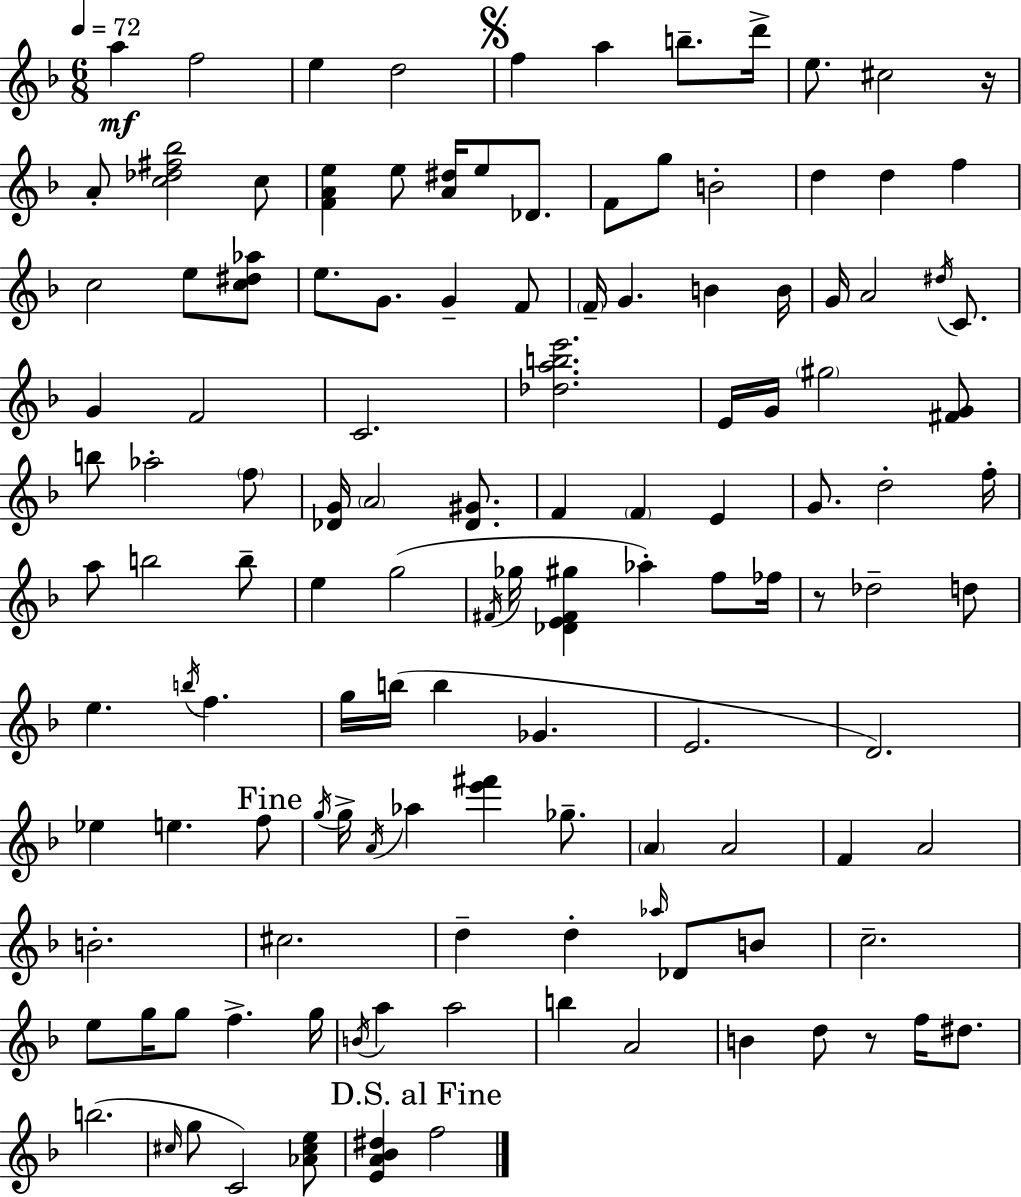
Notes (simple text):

A5/q F5/h E5/q D5/h F5/q A5/q B5/e. D6/s E5/e. C#5/h R/s A4/e [C5,Db5,F#5,Bb5]/h C5/e [F4,A4,E5]/q E5/e [A4,D#5]/s E5/e Db4/e. F4/e G5/e B4/h D5/q D5/q F5/q C5/h E5/e [C5,D#5,Ab5]/e E5/e. G4/e. G4/q F4/e F4/s G4/q. B4/q B4/s G4/s A4/h {D#5/s} C4/e. G4/q F4/h C4/h. [Db5,A5,B5,E6]/h. E4/s G4/s G#5/h [F#4,G4]/e B5/e Ab5/h F5/e [Db4,G4]/s A4/h [Db4,G#4]/e. F4/q F4/q E4/q G4/e. D5/h F5/s A5/e B5/h B5/e E5/q G5/h {F#4/s} Gb5/s [Db4,E4,F#4,G#5]/q Ab5/q F5/e Fb5/s R/e Db5/h D5/e E5/q. {B5/s} F5/q. G5/s B5/s B5/q Gb4/q. E4/h. D4/h. Eb5/q E5/q. F5/e {G5/s} G5/s {A4/s} Ab5/q [E6,F#6]/q Gb5/e. A4/q A4/h F4/q A4/h B4/h. C#5/h. D5/q D5/q {Ab5/s} Db4/e B4/e C5/h. E5/e G5/s G5/e F5/q. G5/s {B4/s} A5/q A5/h B5/q A4/h B4/q D5/e R/e F5/s D#5/e. B5/h. {C#5/s} G5/e C4/h [Ab4,C#5,E5]/e [E4,A4,Bb4,D#5]/q F5/h